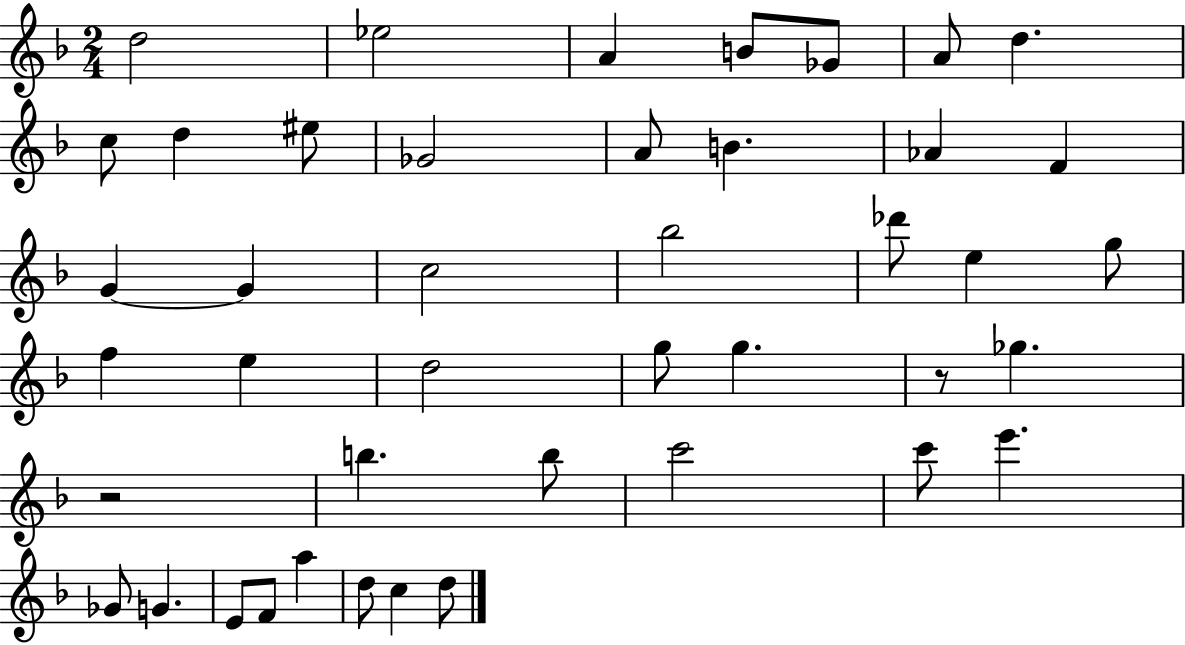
{
  \clef treble
  \numericTimeSignature
  \time 2/4
  \key f \major
  d''2 | ees''2 | a'4 b'8 ges'8 | a'8 d''4. | \break c''8 d''4 eis''8 | ges'2 | a'8 b'4. | aes'4 f'4 | \break g'4~ g'4 | c''2 | bes''2 | des'''8 e''4 g''8 | \break f''4 e''4 | d''2 | g''8 g''4. | r8 ges''4. | \break r2 | b''4. b''8 | c'''2 | c'''8 e'''4. | \break ges'8 g'4. | e'8 f'8 a''4 | d''8 c''4 d''8 | \bar "|."
}